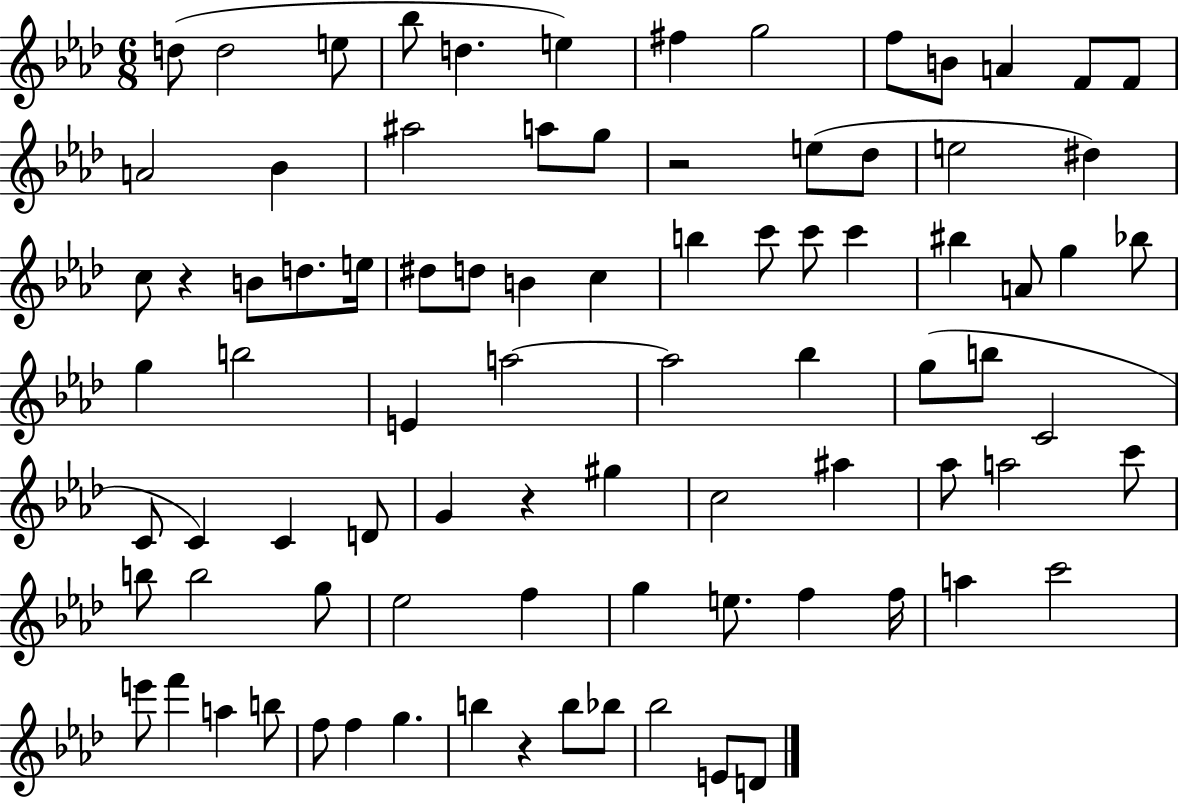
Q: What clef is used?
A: treble